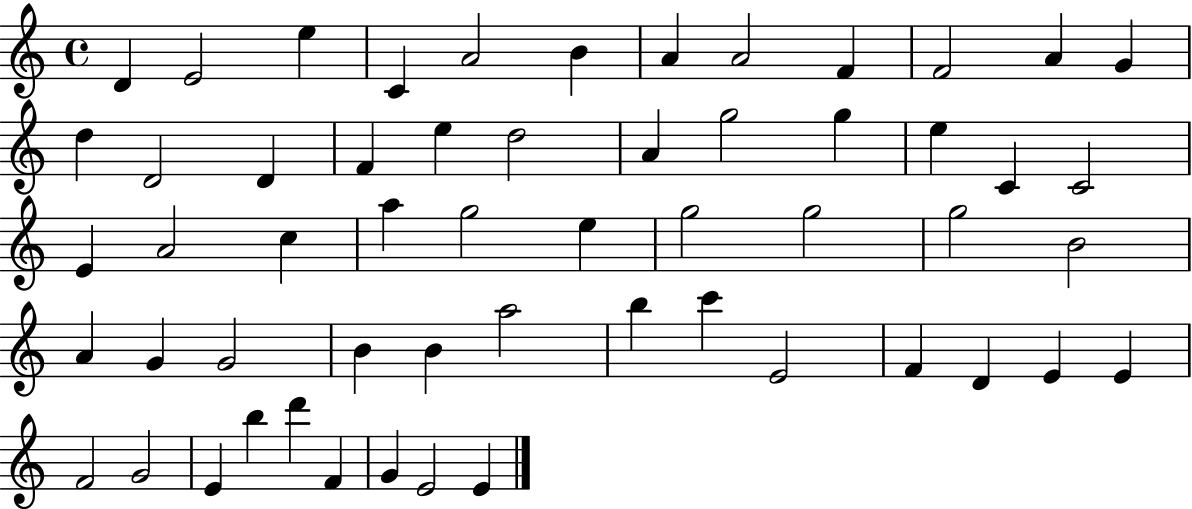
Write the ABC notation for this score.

X:1
T:
M:C
L:1/8
K:C
D2 E4 e2 | C2 A4 B2 | A2 A4 F2 | F4 A2 G2 |
d2 D4 D2 | F2 e2 d4 | A2 g4 g2 | e2 C2 C4 |
E2 A4 c2 | a2 g4 e2 | g4 g4 | g4 B4 |
A2 G2 G4 | B2 B2 a4 | b2 c'2 E4 | F2 D2 E2 E2 |
F4 G4 | E2 b2 d'2 F2 | G2 E4 E2 |]